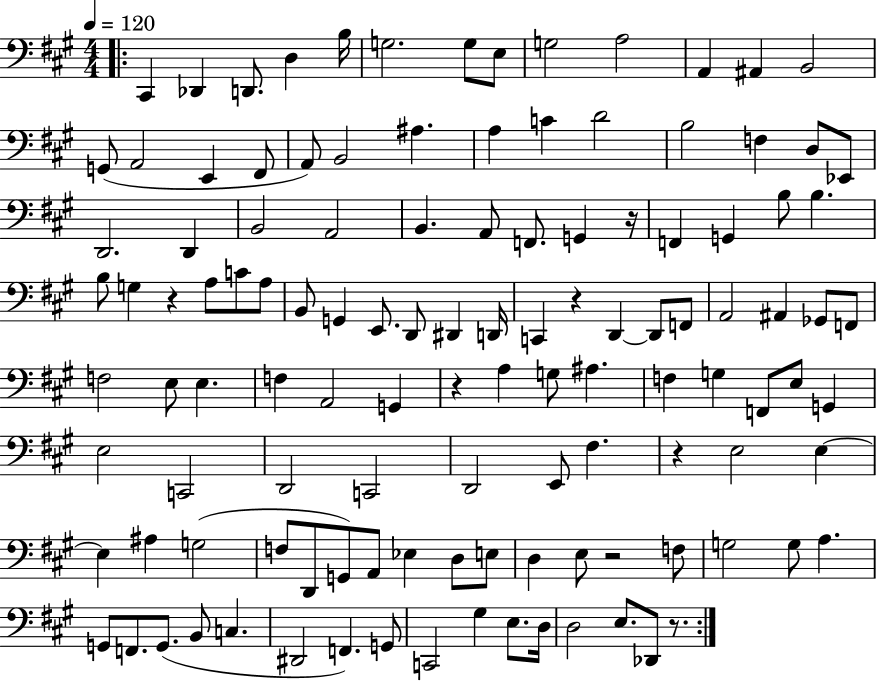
{
  \clef bass
  \numericTimeSignature
  \time 4/4
  \key a \major
  \tempo 4 = 120
  \repeat volta 2 { \bar ".|:" cis,4 des,4 d,8. d4 b16 | g2. g8 e8 | g2 a2 | a,4 ais,4 b,2 | \break g,8( a,2 e,4 fis,8 | a,8) b,2 ais4. | a4 c'4 d'2 | b2 f4 d8 ees,8 | \break d,2. d,4 | b,2 a,2 | b,4. a,8 f,8. g,4 r16 | f,4 g,4 b8 b4. | \break b8 g4 r4 a8 c'8 a8 | b,8 g,4 e,8. d,8 dis,4 d,16 | c,4 r4 d,4~ d,8 f,8 | a,2 ais,4 ges,8 f,8 | \break f2 e8 e4. | f4 a,2 g,4 | r4 a4 g8 ais4. | f4 g4 f,8 e8 g,4 | \break e2 c,2 | d,2 c,2 | d,2 e,8 fis4. | r4 e2 e4~ | \break e4 ais4 g2( | f8 d,8 g,8) a,8 ees4 d8 e8 | d4 e8 r2 f8 | g2 g8 a4. | \break g,8 f,8. g,8.( b,8 c4. | dis,2 f,4.) g,8 | c,2 gis4 e8. d16 | d2 e8. des,8 r8. | \break }
}